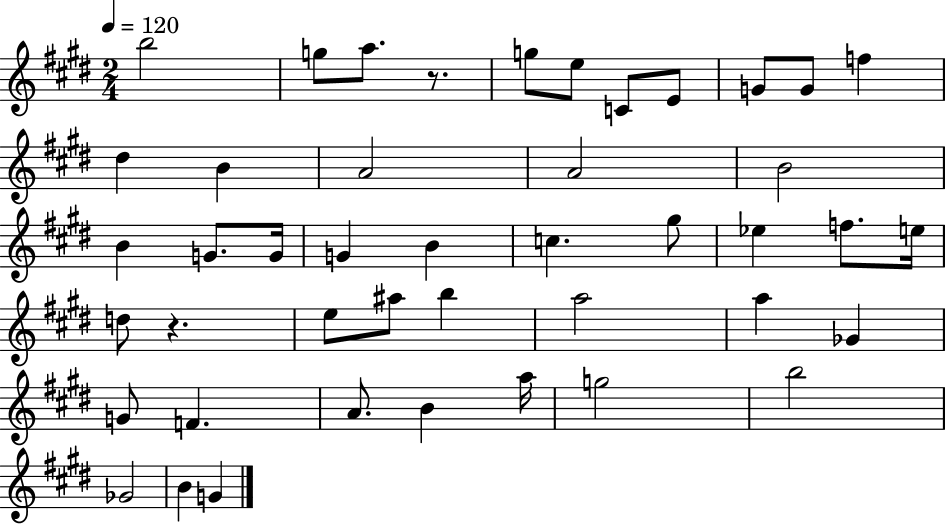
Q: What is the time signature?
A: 2/4